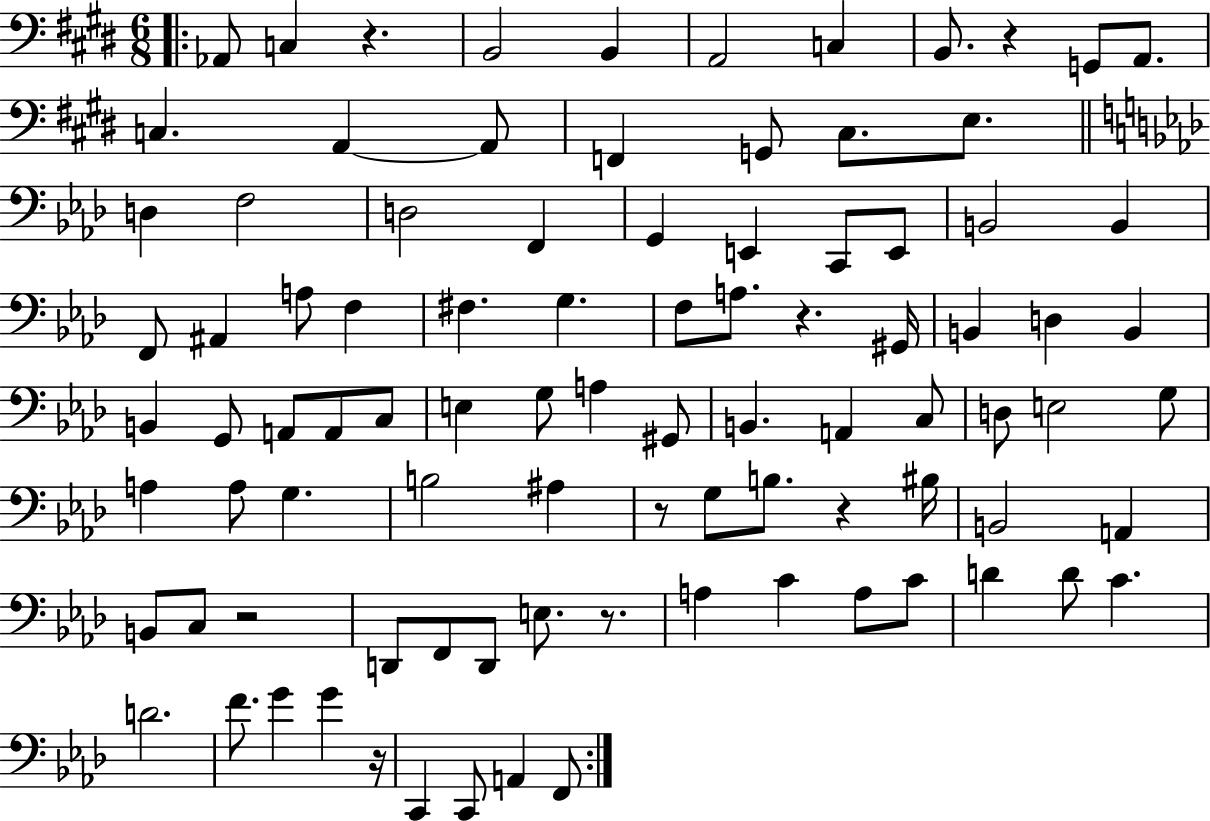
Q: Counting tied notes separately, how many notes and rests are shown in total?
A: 92